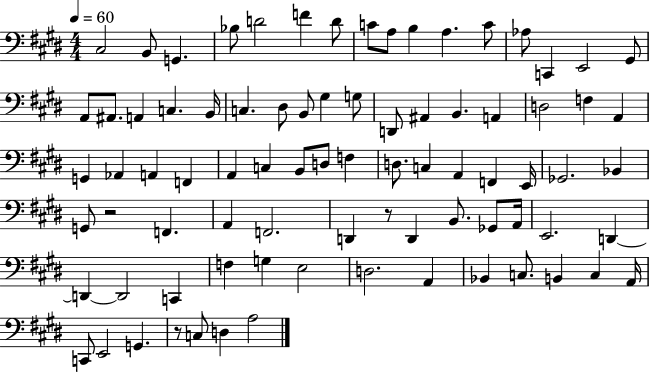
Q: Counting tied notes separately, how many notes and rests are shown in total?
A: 82